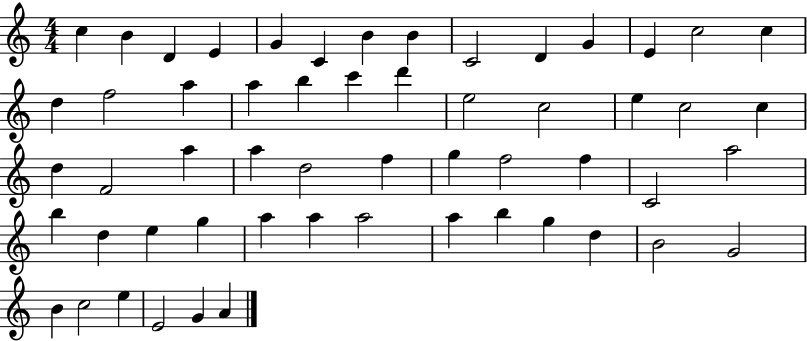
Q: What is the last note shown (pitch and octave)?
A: A4